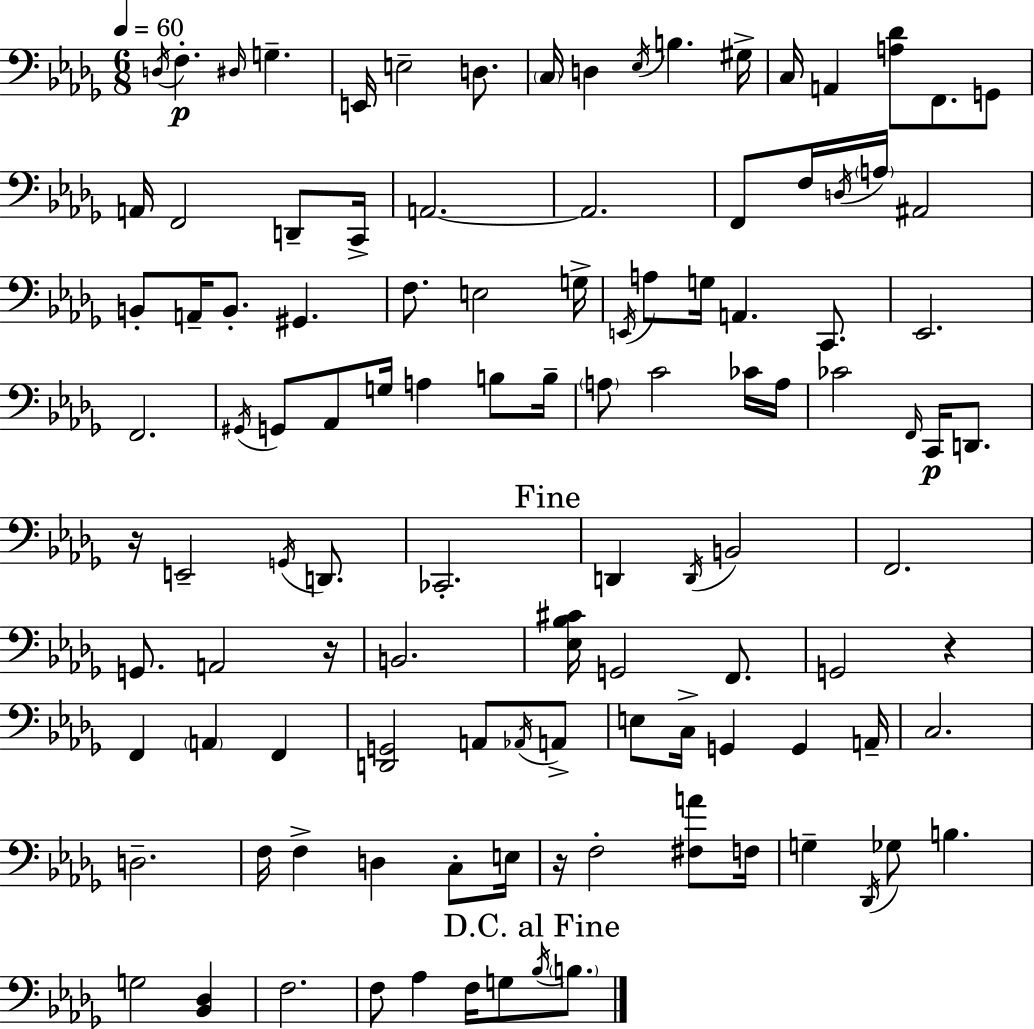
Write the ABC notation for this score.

X:1
T:
M:6/8
L:1/8
Q:1/4=60
K:Bbm clef=bass
{/=D,/2} !p!.F,3 {^D,/2} !tenuto!=G,3 | =E,,/2 !tenuto!=E,4 =D,3/2 | C,/2 =D,2 {/E,/2} =B,3 !accent!^G,/2 | C,/2 =A,,2 [=A,D] F,,3/2 =G,, |
=A,,/2 F,,4 !tenuto!=D,, !accent!C,,/2 | =A,,6- | =A,,6 | F,, F,/2 {/=D,/2} =A,/2 ^A,,4 |
.=B,, !tenuto!=A,,/2 .=B,,3/2 ^G,,3 | F,3/2 =E,4 !accent!=G,/2 | {/=E,,/2} =A, =G,/2 =A,,3 C,,3/2 | E,,6 |
F,,6 | {/^G,,/2} =G,, A,, =G,/2 =A,2 =B, !tenuto!=B,/2 | =A, C4 _C/2 =A,/2 | _C4 {F,,/2} !p!=C,,/2 =D,,3/2 |
z/2 !tenuto!=E,,4 {/=G,,/2} =D,,3/2 | ._C,,6 "^Fine"| =D,,2 {/=D,,/2} =B,,4 | F,,6 |
=G,,3/2 =A,,4 z/2 | =B,,6 | [E,B,^C]/2 =G,,4 F,,3/2 | =G,,4 z2 |
F,,2 =A,,2 F,,2 | [=D,,=G,,]4 =A,, {/_A,,/2} !accent!=A,, | =E, !accent!C,/2 =G,,2 =G,,2 !tenuto!=A,,/2 | C,6 |
!tenuto!=D,6 | F,/2 !accent!F,2 =D,2 .C, =E,/2 | z/2 .F,4 [^F,=A] =F,/2 | !tenuto!=G,2 {/D,,/2} _G, =B,3 |
=G,4 [B,,D,]2 | F,6 | F, A,2 F,/2 =G, {/B,/2} =B,3/2 "^D.C. al Fine"|]